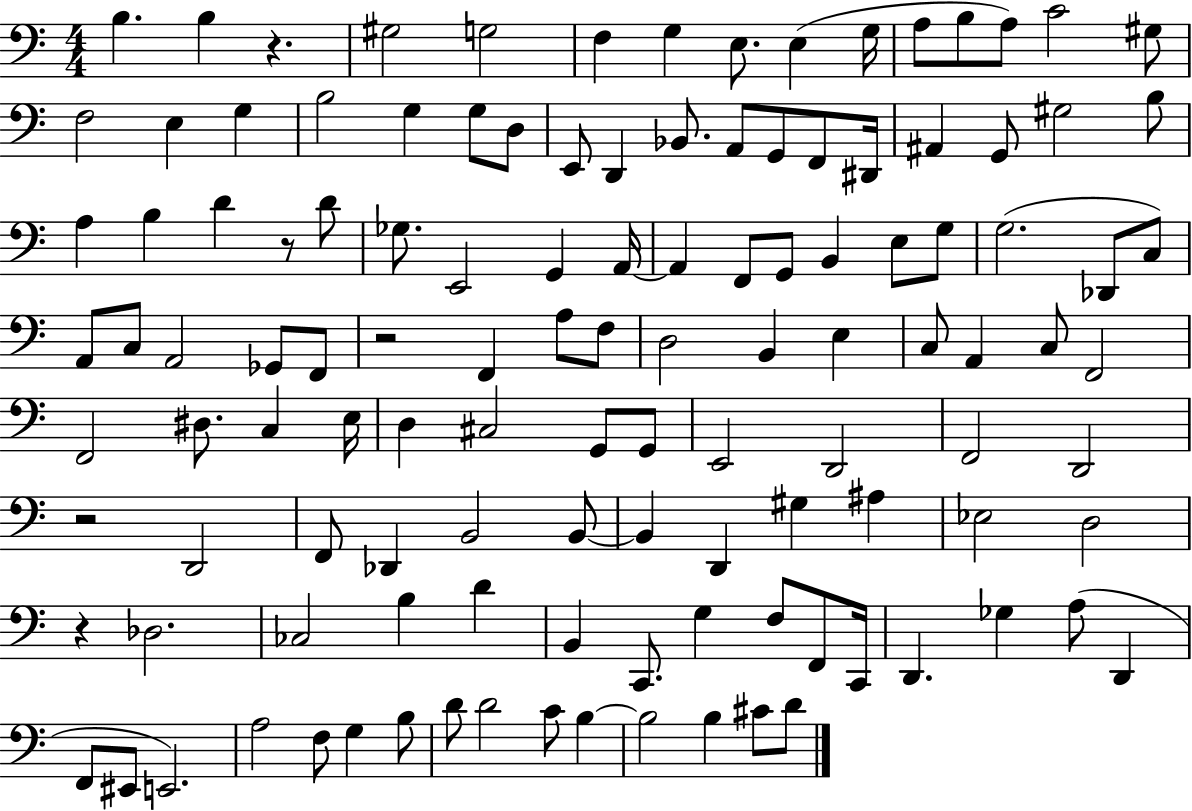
{
  \clef bass
  \numericTimeSignature
  \time 4/4
  \key c \major
  b4. b4 r4. | gis2 g2 | f4 g4 e8. e4( g16 | a8 b8 a8) c'2 gis8 | \break f2 e4 g4 | b2 g4 g8 d8 | e,8 d,4 bes,8. a,8 g,8 f,8 dis,16 | ais,4 g,8 gis2 b8 | \break a4 b4 d'4 r8 d'8 | ges8. e,2 g,4 a,16~ | a,4 f,8 g,8 b,4 e8 g8 | g2.( des,8 c8) | \break a,8 c8 a,2 ges,8 f,8 | r2 f,4 a8 f8 | d2 b,4 e4 | c8 a,4 c8 f,2 | \break f,2 dis8. c4 e16 | d4 cis2 g,8 g,8 | e,2 d,2 | f,2 d,2 | \break r2 d,2 | f,8 des,4 b,2 b,8~ | b,4 d,4 gis4 ais4 | ees2 d2 | \break r4 des2. | ces2 b4 d'4 | b,4 c,8. g4 f8 f,8 c,16 | d,4. ges4 a8( d,4 | \break f,8 eis,8 e,2.) | a2 f8 g4 b8 | d'8 d'2 c'8 b4~ | b2 b4 cis'8 d'8 | \break \bar "|."
}